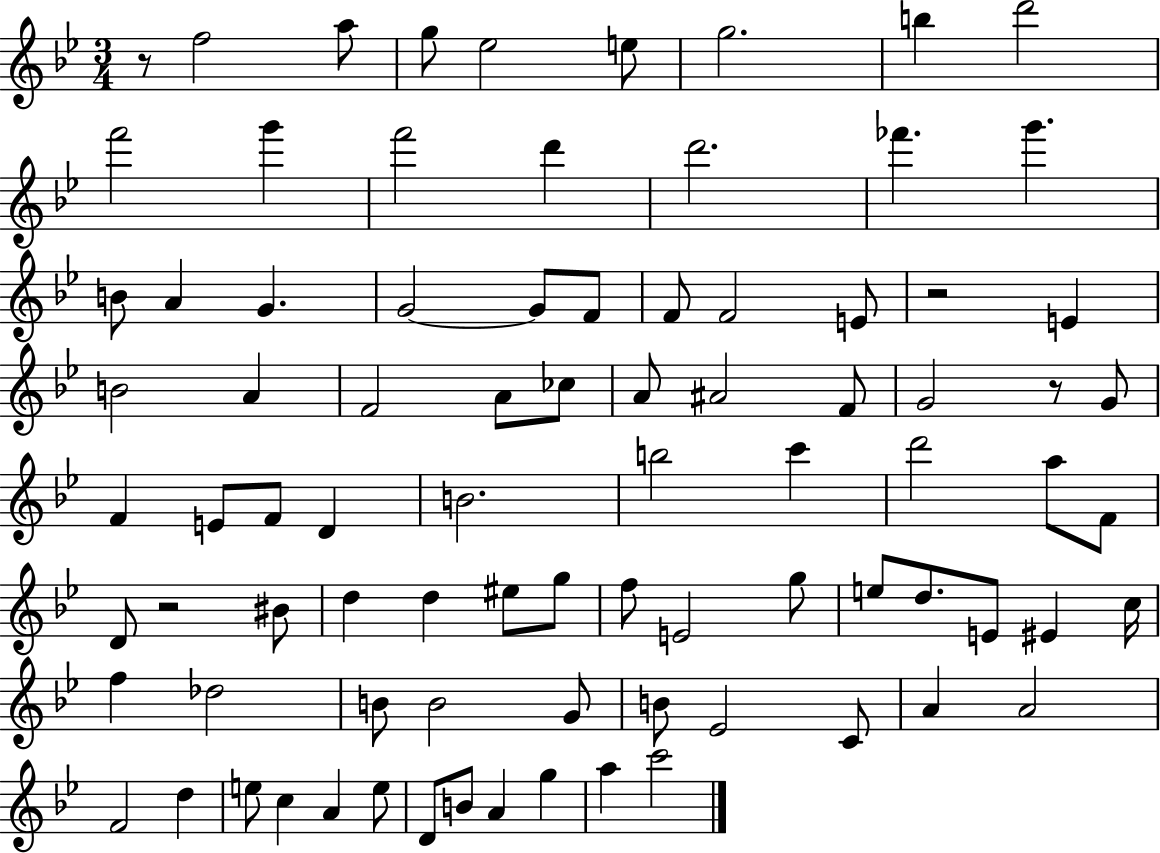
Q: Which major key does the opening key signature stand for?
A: Bb major